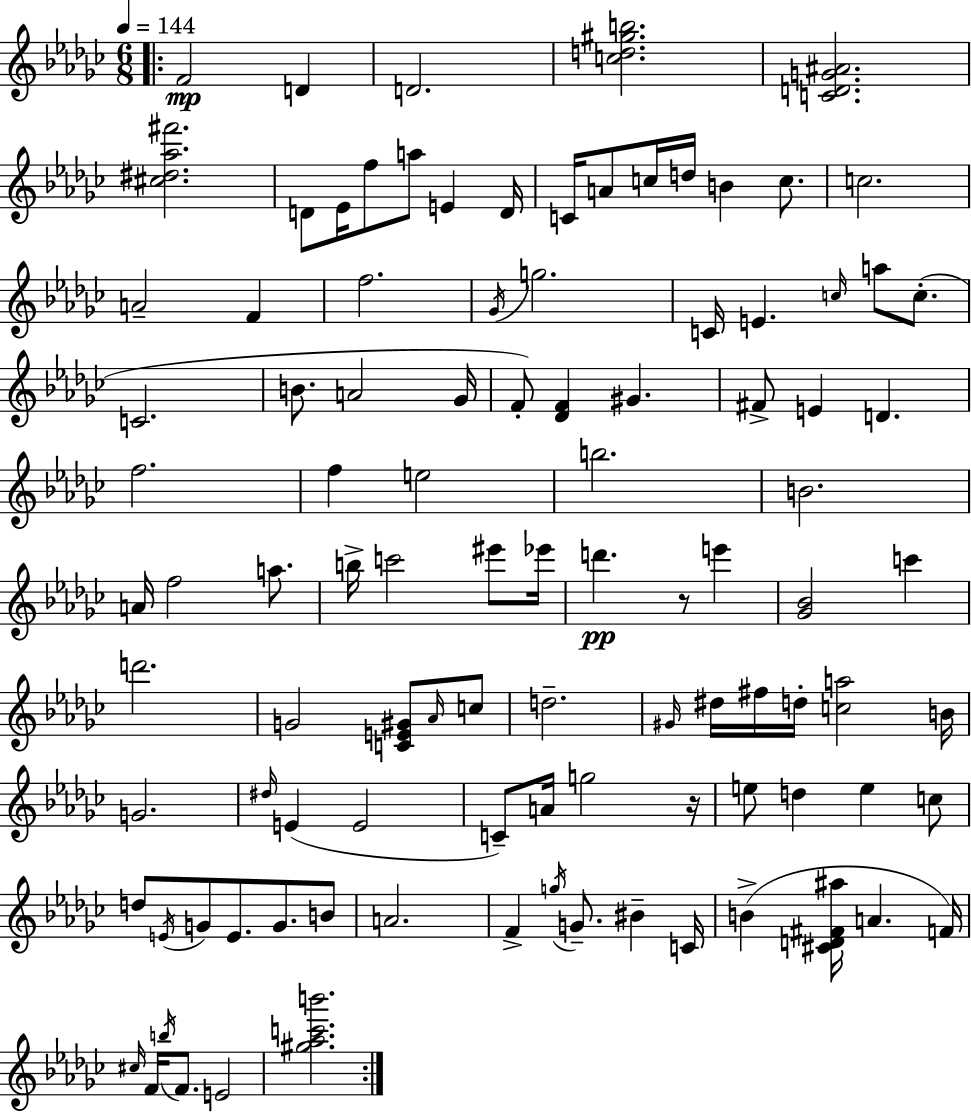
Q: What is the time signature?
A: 6/8